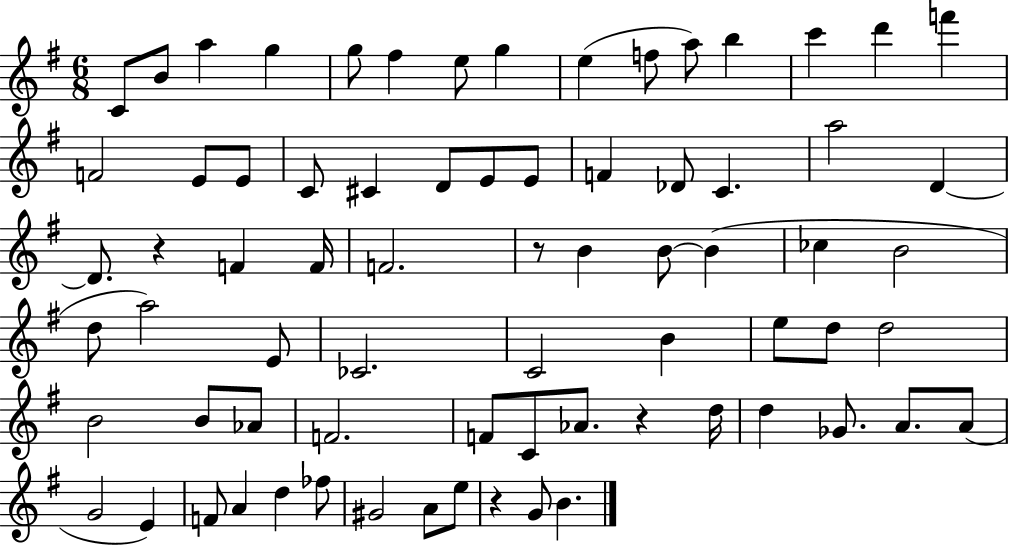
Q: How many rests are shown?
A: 4